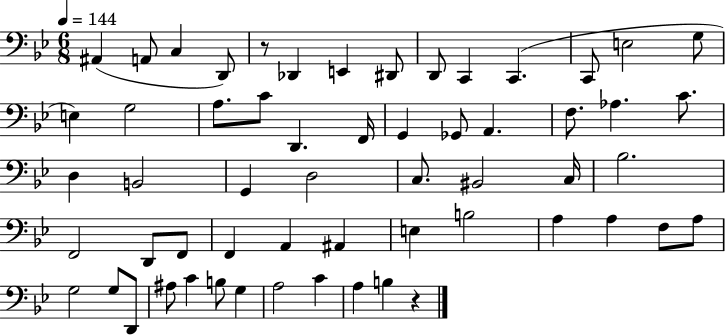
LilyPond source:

{
  \clef bass
  \numericTimeSignature
  \time 6/8
  \key bes \major
  \tempo 4 = 144
  ais,4( a,8 c4 d,8) | r8 des,4 e,4 dis,8 | d,8 c,4 c,4.( | c,8 e2 g8 | \break e4) g2 | a8. c'8 d,4. f,16 | g,4 ges,8 a,4. | f8. aes4. c'8. | \break d4 b,2 | g,4 d2 | c8. bis,2 c16 | bes2. | \break f,2 d,8 f,8 | f,4 a,4 ais,4 | e4 b2 | a4 a4 f8 a8 | \break g2 g8 d,8 | ais8 c'4 b8 g4 | a2 c'4 | a4 b4 r4 | \break \bar "|."
}